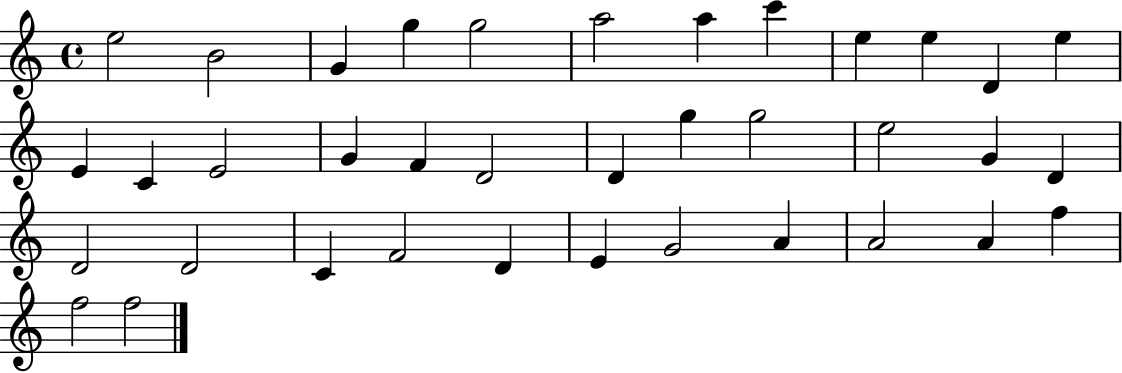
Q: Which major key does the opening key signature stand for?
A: C major